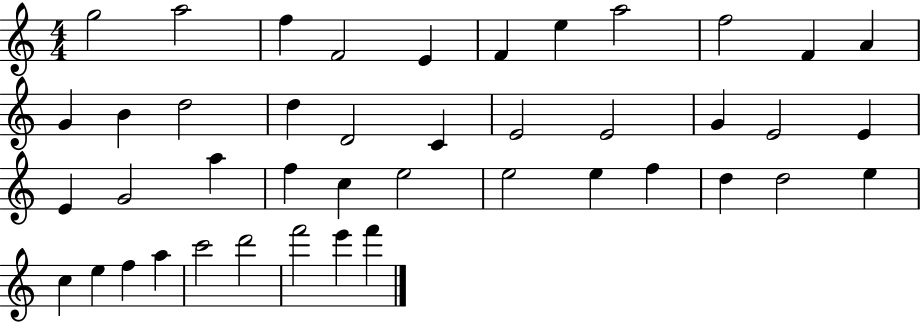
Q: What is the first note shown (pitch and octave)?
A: G5